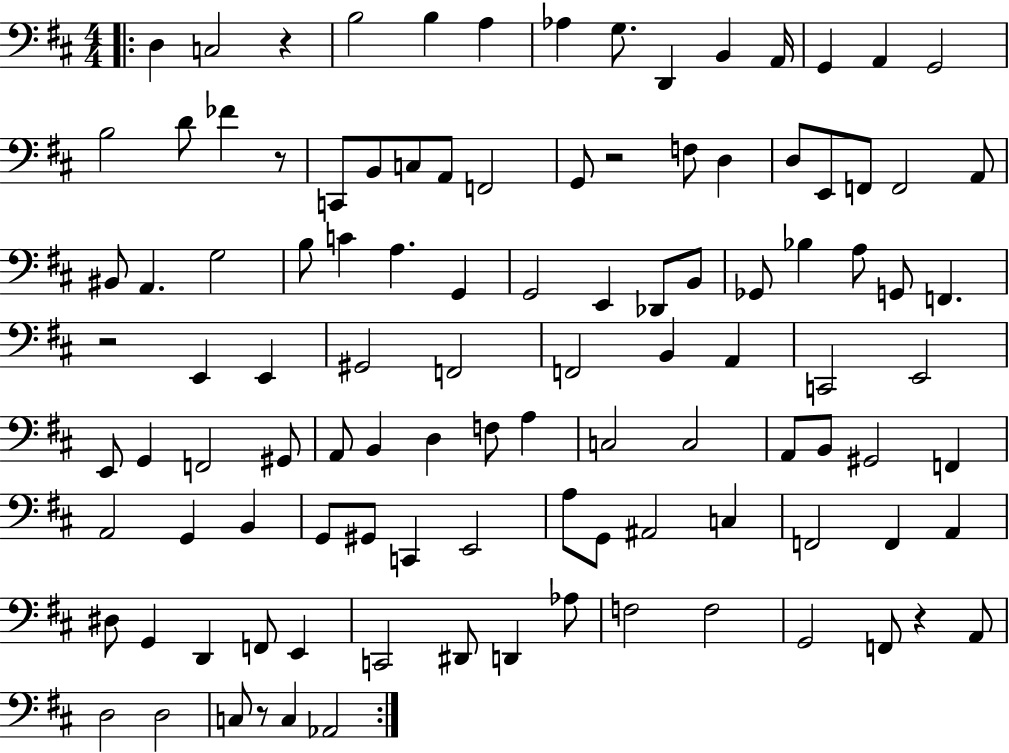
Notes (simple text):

D3/q C3/h R/q B3/h B3/q A3/q Ab3/q G3/e. D2/q B2/q A2/s G2/q A2/q G2/h B3/h D4/e Fb4/q R/e C2/e B2/e C3/e A2/e F2/h G2/e R/h F3/e D3/q D3/e E2/e F2/e F2/h A2/e B#2/e A2/q. G3/h B3/e C4/q A3/q. G2/q G2/h E2/q Db2/e B2/e Gb2/e Bb3/q A3/e G2/e F2/q. R/h E2/q E2/q G#2/h F2/h F2/h B2/q A2/q C2/h E2/h E2/e G2/q F2/h G#2/e A2/e B2/q D3/q F3/e A3/q C3/h C3/h A2/e B2/e G#2/h F2/q A2/h G2/q B2/q G2/e G#2/e C2/q E2/h A3/e G2/e A#2/h C3/q F2/h F2/q A2/q D#3/e G2/q D2/q F2/e E2/q C2/h D#2/e D2/q Ab3/e F3/h F3/h G2/h F2/e R/q A2/e D3/h D3/h C3/e R/e C3/q Ab2/h